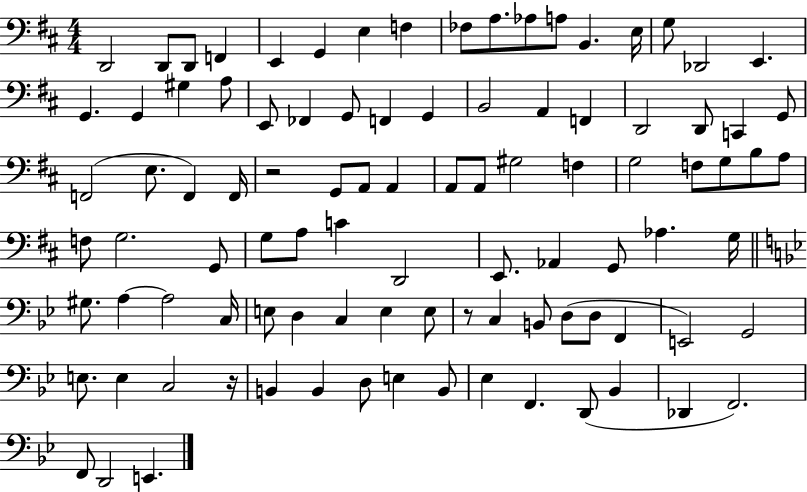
{
  \clef bass
  \numericTimeSignature
  \time 4/4
  \key d \major
  d,2 d,8 d,8 f,4 | e,4 g,4 e4 f4 | fes8 a8. aes8 a8 b,4. e16 | g8 des,2 e,4. | \break g,4. g,4 gis4 a8 | e,8 fes,4 g,8 f,4 g,4 | b,2 a,4 f,4 | d,2 d,8 c,4 g,8 | \break f,2( e8. f,4) f,16 | r2 g,8 a,8 a,4 | a,8 a,8 gis2 f4 | g2 f8 g8 b8 a8 | \break f8 g2. g,8 | g8 a8 c'4 d,2 | e,8. aes,4 g,8 aes4. g16 | \bar "||" \break \key bes \major gis8. a4~ a2 c16 | e8 d4 c4 e4 e8 | r8 c4 b,8 d8( d8 f,4 | e,2) g,2 | \break e8. e4 c2 r16 | b,4 b,4 d8 e4 b,8 | ees4 f,4. d,8( bes,4 | des,4 f,2.) | \break f,8 d,2 e,4. | \bar "|."
}